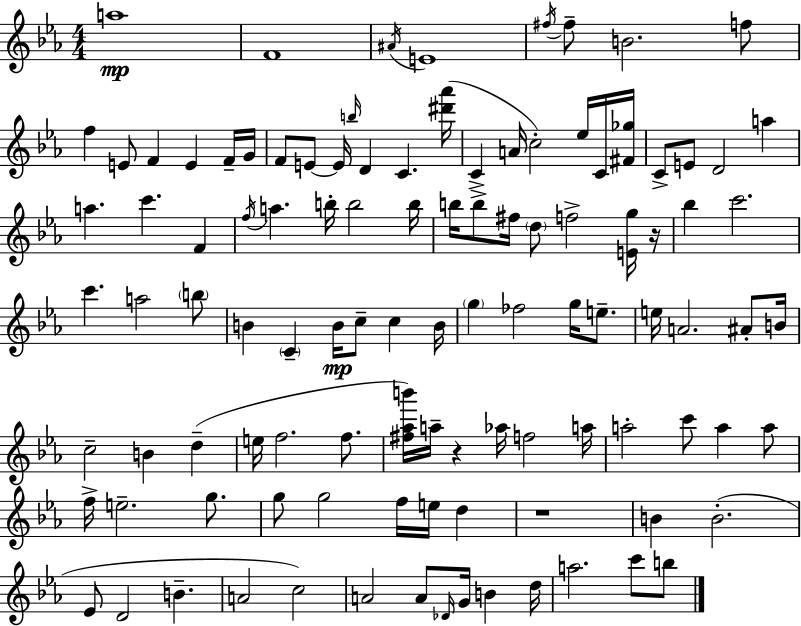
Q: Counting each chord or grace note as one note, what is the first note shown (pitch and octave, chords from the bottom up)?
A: A5